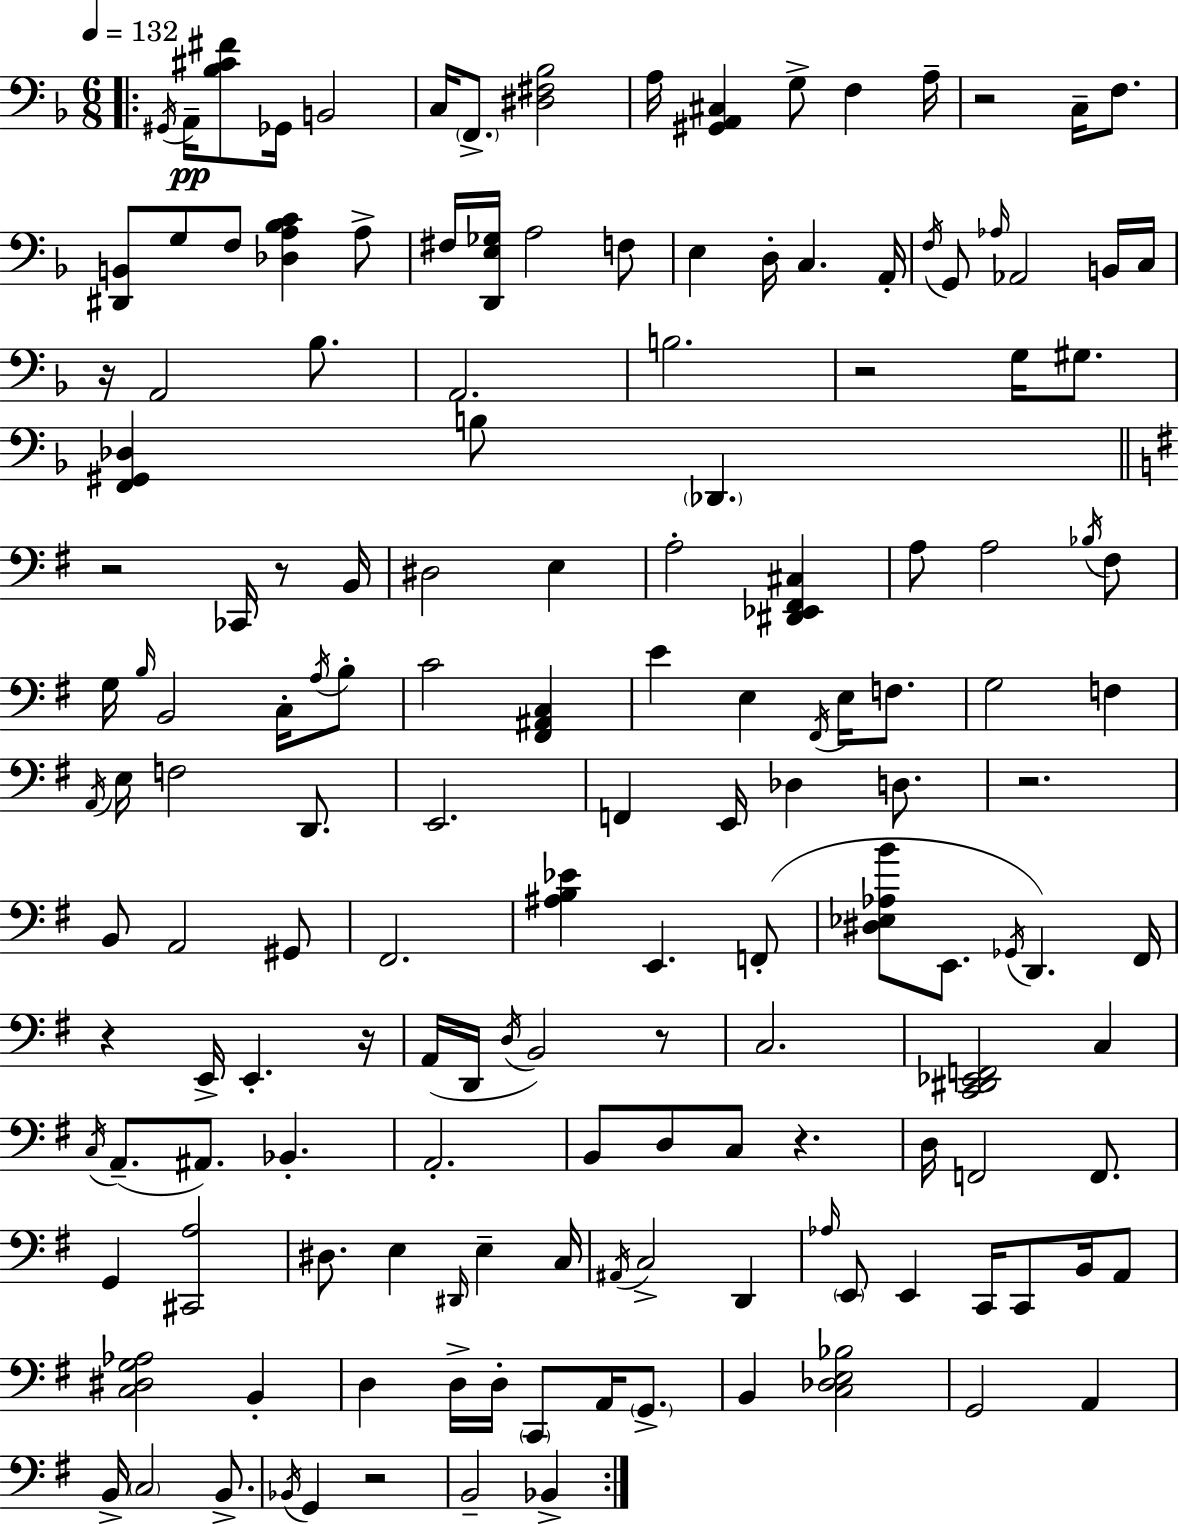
{
  \clef bass
  \numericTimeSignature
  \time 6/8
  \key d \minor
  \tempo 4 = 132
  \repeat volta 2 { \bar ".|:" \acciaccatura { gis,16 }\pp a,16-- <bes cis' fis'>8 ges,16 b,2 | c16 \parenthesize f,8.-> <dis fis bes>2 | a16 <gis, a, cis>4 g8-> f4 a16-- | r2 c16-- f8. | \break <dis, b,>8 g8 f8 <des a bes c'>4 a8-> | fis16 <d, e ges>16 a2 f8 | e4 d16-. c4. a,16-. | \acciaccatura { f16 } g,8 \grace { aes16 } aes,2 b,16 c16 | \break r16 a,2 bes8. | a,2. | b2. | r2 g16 gis8. | \break <f, gis, des>4 b8 \parenthesize des,4. | \bar "||" \break \key g \major r2 ces,16 r8 b,16 | dis2 e4 | a2-. <dis, ees, fis, cis>4 | a8 a2 \acciaccatura { bes16 } fis8 | \break g16 \grace { b16 } b,2 c16-. \acciaccatura { a16 } b8-. | c'2 <fis, ais, c>4 | e'4 e4 \acciaccatura { fis,16 } e16 f8. | g2 f4 | \break \acciaccatura { a,16 } e16 f2 d,8. | e,2. | f,4 e,16 des4 d8. | r2. | \break b,8 a,2 gis,8 | fis,2. | <ais b ees'>4 e,4. f,8-.( | <dis ees aes b'>8 e,8. \acciaccatura { ges,16 }) d,4. fis,16 | \break r4 e,16-> e,4.-. r16 | a,16( d,16 \acciaccatura { d16 } b,2) r8 | c2. | <c, dis, ees, f,>2 c4 | \break \acciaccatura { c16 }( a,8.-- ais,8.) bes,4.-. | a,2.-. | b,8 d8 c8 r4. | d16 f,2 f,8. | \break g,4 <cis, a>2 | dis8. e4 \grace { dis,16 } e4-- c16 | \acciaccatura { ais,16 } c2-> d,4 | \grace { aes16 } \parenthesize e,8 e,4 c,16 c,8 b,16 a,8 | \break <c dis g aes>2 b,4-. | d4 d16-> d16-. \parenthesize c,8 a,16 \parenthesize g,8.-> | b,4 <c des e bes>2 | g,2 a,4 | \break b,16-> \parenthesize c2 b,8.-> | \acciaccatura { bes,16 } g,4 r2 | b,2-- bes,4-> | }
}